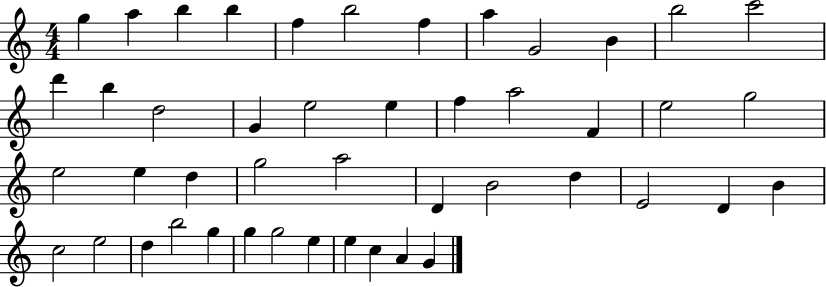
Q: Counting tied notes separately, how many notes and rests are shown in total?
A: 46